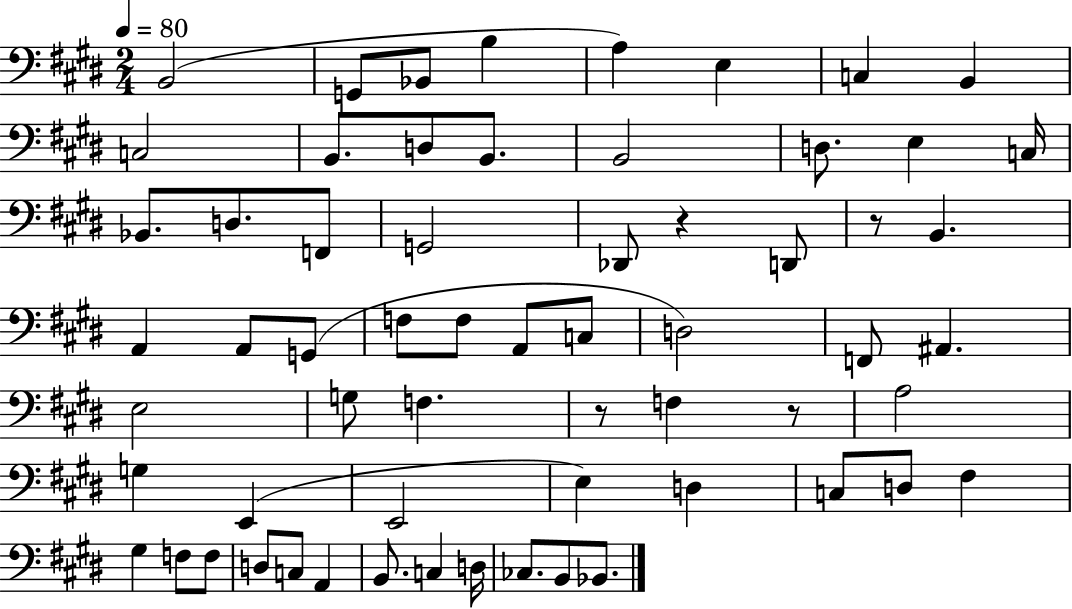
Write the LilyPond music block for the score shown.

{
  \clef bass
  \numericTimeSignature
  \time 2/4
  \key e \major
  \tempo 4 = 80
  b,2( | g,8 bes,8 b4 | a4) e4 | c4 b,4 | \break c2 | b,8. d8 b,8. | b,2 | d8. e4 c16 | \break bes,8. d8. f,8 | g,2 | des,8 r4 d,8 | r8 b,4. | \break a,4 a,8 g,8( | f8 f8 a,8 c8 | d2) | f,8 ais,4. | \break e2 | g8 f4. | r8 f4 r8 | a2 | \break g4 e,4( | e,2 | e4) d4 | c8 d8 fis4 | \break gis4 f8 f8 | d8 c8 a,4 | b,8. c4 d16 | ces8. b,8 bes,8. | \break \bar "|."
}